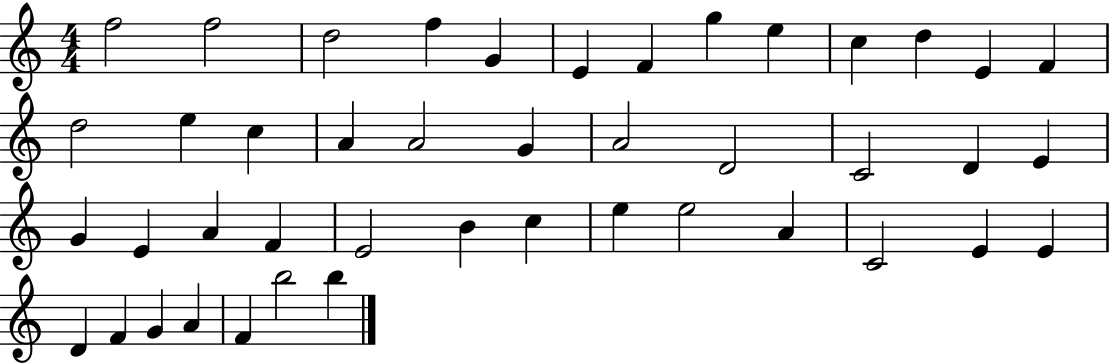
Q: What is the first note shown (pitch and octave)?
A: F5